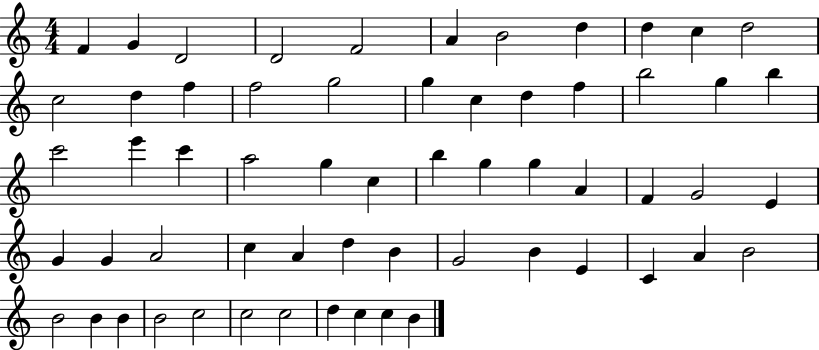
{
  \clef treble
  \numericTimeSignature
  \time 4/4
  \key c \major
  f'4 g'4 d'2 | d'2 f'2 | a'4 b'2 d''4 | d''4 c''4 d''2 | \break c''2 d''4 f''4 | f''2 g''2 | g''4 c''4 d''4 f''4 | b''2 g''4 b''4 | \break c'''2 e'''4 c'''4 | a''2 g''4 c''4 | b''4 g''4 g''4 a'4 | f'4 g'2 e'4 | \break g'4 g'4 a'2 | c''4 a'4 d''4 b'4 | g'2 b'4 e'4 | c'4 a'4 b'2 | \break b'2 b'4 b'4 | b'2 c''2 | c''2 c''2 | d''4 c''4 c''4 b'4 | \break \bar "|."
}